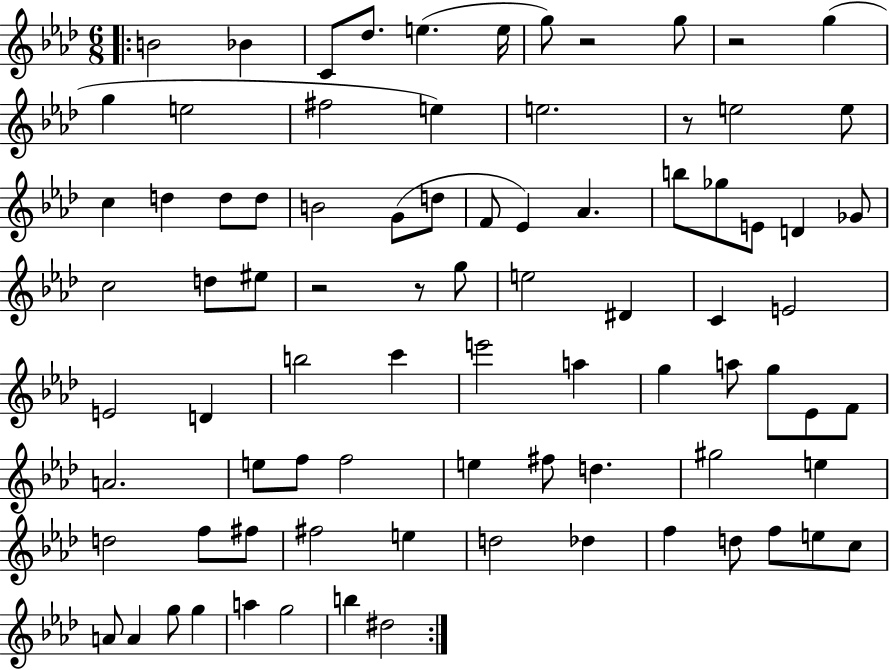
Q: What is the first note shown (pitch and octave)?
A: B4